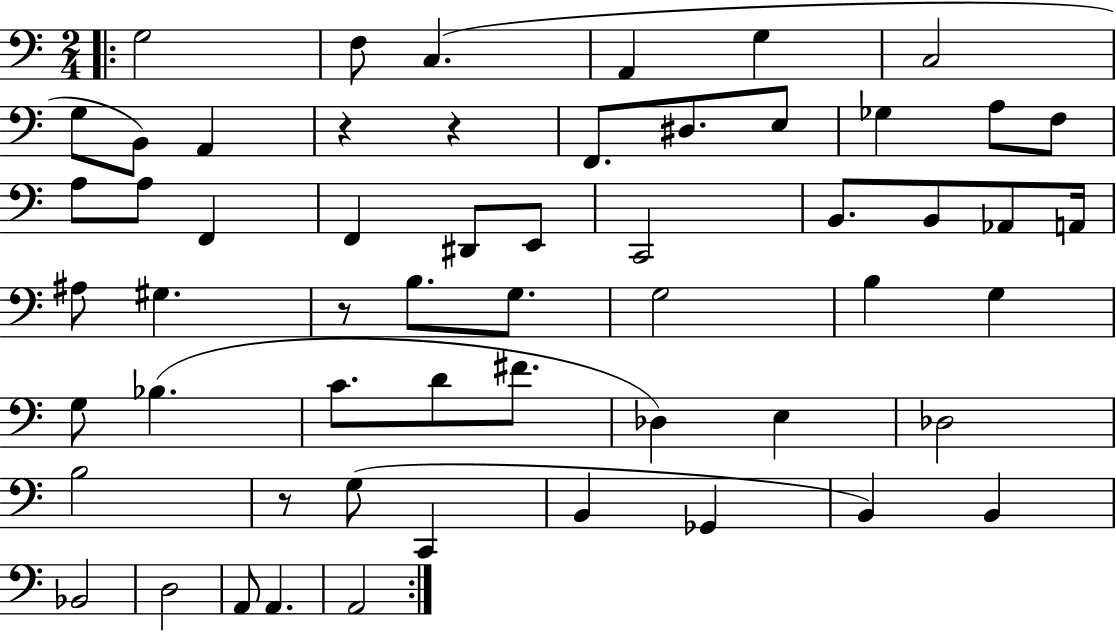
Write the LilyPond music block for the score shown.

{
  \clef bass
  \numericTimeSignature
  \time 2/4
  \key c \major
  \repeat volta 2 { \bar ".|:" g2 | f8 c4.( | a,4 g4 | c2 | \break g8 b,8) a,4 | r4 r4 | f,8. dis8. e8 | ges4 a8 f8 | \break a8 a8 f,4 | f,4 dis,8 e,8 | c,2 | b,8. b,8 aes,8 a,16 | \break ais8 gis4. | r8 b8. g8. | g2 | b4 g4 | \break g8 bes4.( | c'8. d'8 fis'8. | des4) e4 | des2 | \break b2 | r8 g8( c,4 | b,4 ges,4 | b,4) b,4 | \break bes,2 | d2 | a,8 a,4. | a,2 | \break }
}